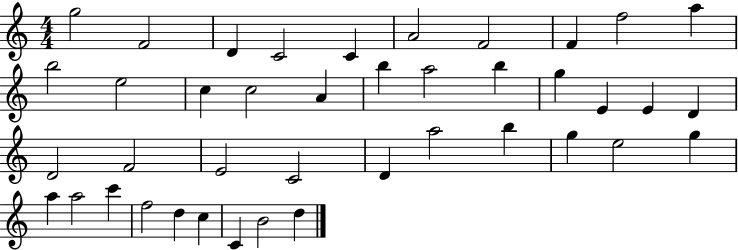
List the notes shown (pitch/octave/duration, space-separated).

G5/h F4/h D4/q C4/h C4/q A4/h F4/h F4/q F5/h A5/q B5/h E5/h C5/q C5/h A4/q B5/q A5/h B5/q G5/q E4/q E4/q D4/q D4/h F4/h E4/h C4/h D4/q A5/h B5/q G5/q E5/h G5/q A5/q A5/h C6/q F5/h D5/q C5/q C4/q B4/h D5/q